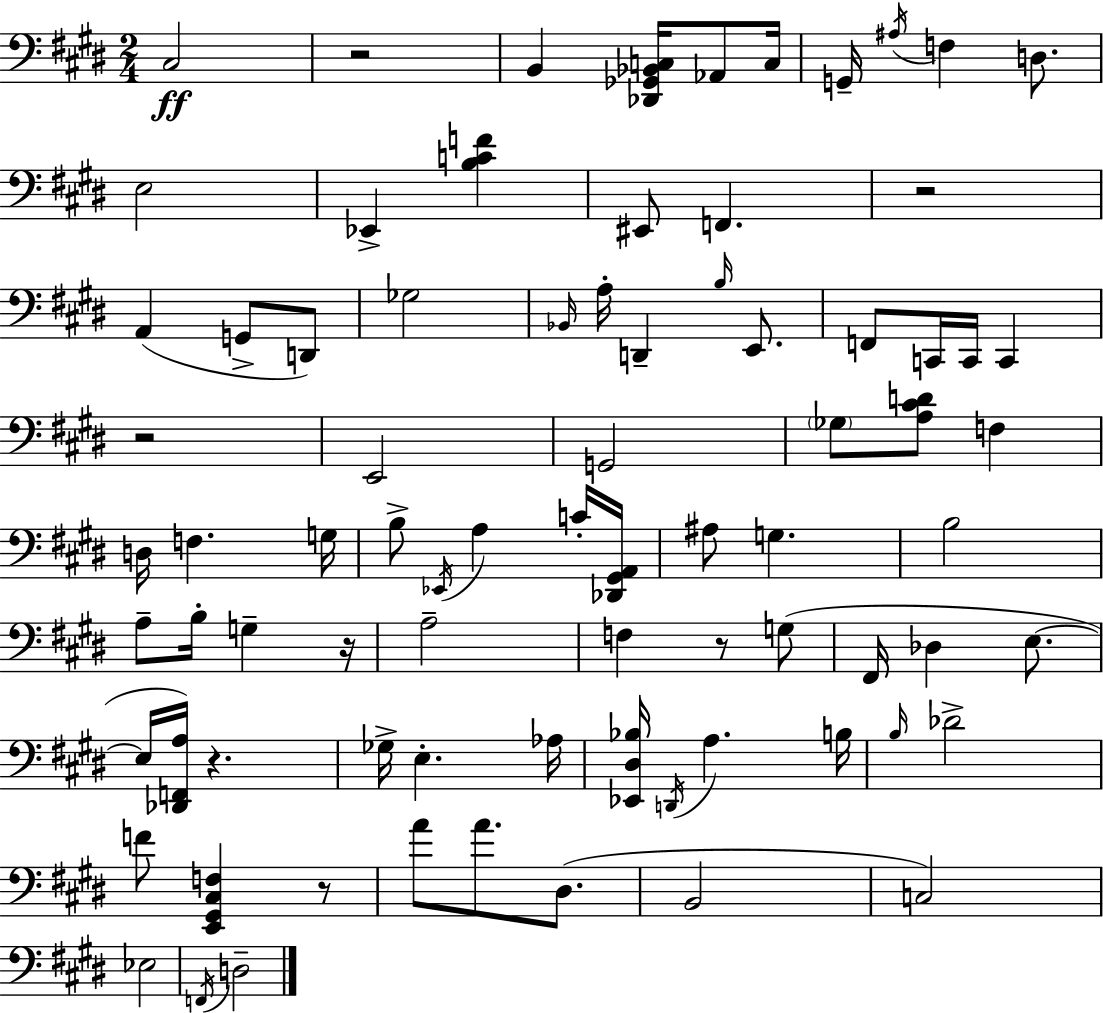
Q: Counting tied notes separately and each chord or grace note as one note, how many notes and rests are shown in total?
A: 80